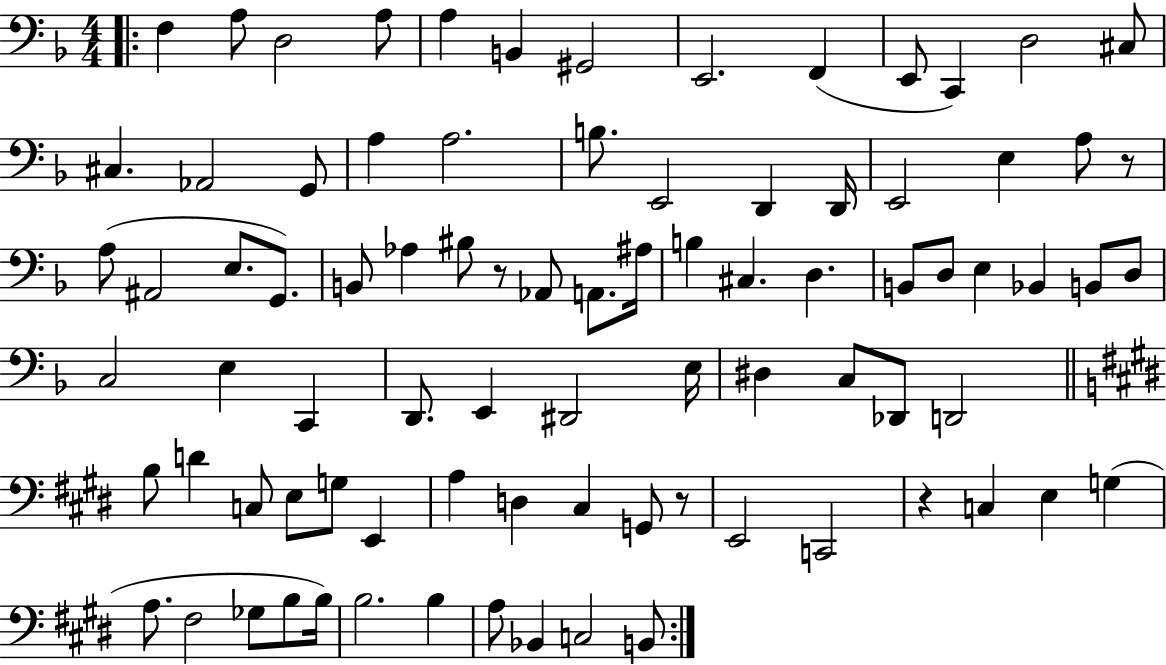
{
  \clef bass
  \numericTimeSignature
  \time 4/4
  \key f \major
  \repeat volta 2 { \bar ".|:" f4 a8 d2 a8 | a4 b,4 gis,2 | e,2. f,4( | e,8 c,4) d2 cis8 | \break cis4. aes,2 g,8 | a4 a2. | b8. e,2 d,4 d,16 | e,2 e4 a8 r8 | \break a8( ais,2 e8. g,8.) | b,8 aes4 bis8 r8 aes,8 a,8. ais16 | b4 cis4. d4. | b,8 d8 e4 bes,4 b,8 d8 | \break c2 e4 c,4 | d,8. e,4 dis,2 e16 | dis4 c8 des,8 d,2 | \bar "||" \break \key e \major b8 d'4 c8 e8 g8 e,4 | a4 d4 cis4 g,8 r8 | e,2 c,2 | r4 c4 e4 g4( | \break a8. fis2 ges8 b8 b16) | b2. b4 | a8 bes,4 c2 b,8 | }
}